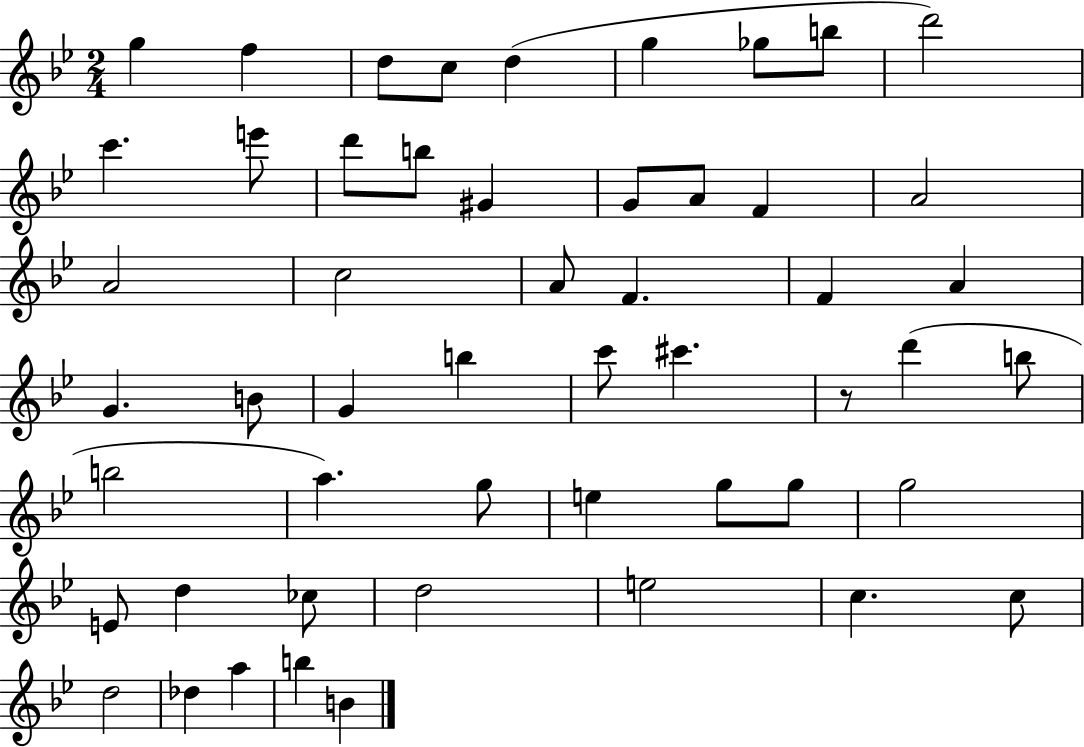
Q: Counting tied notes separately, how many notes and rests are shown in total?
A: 52